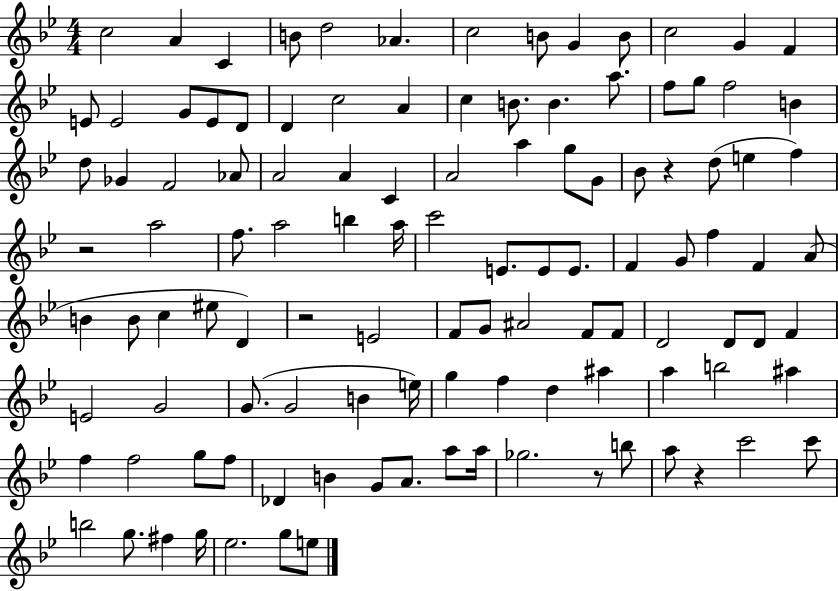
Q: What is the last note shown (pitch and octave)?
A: E5